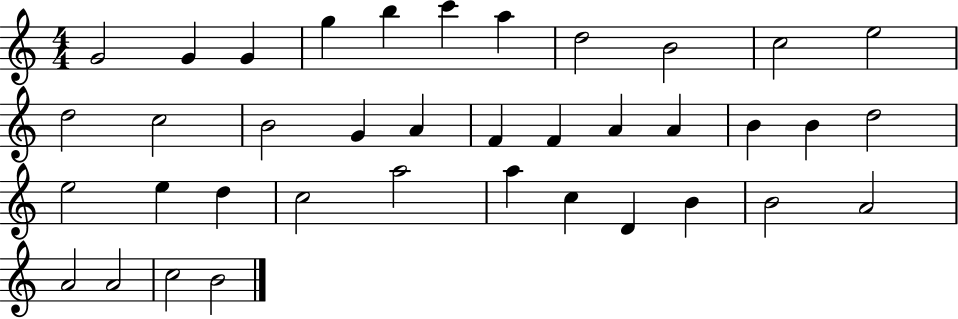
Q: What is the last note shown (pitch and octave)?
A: B4